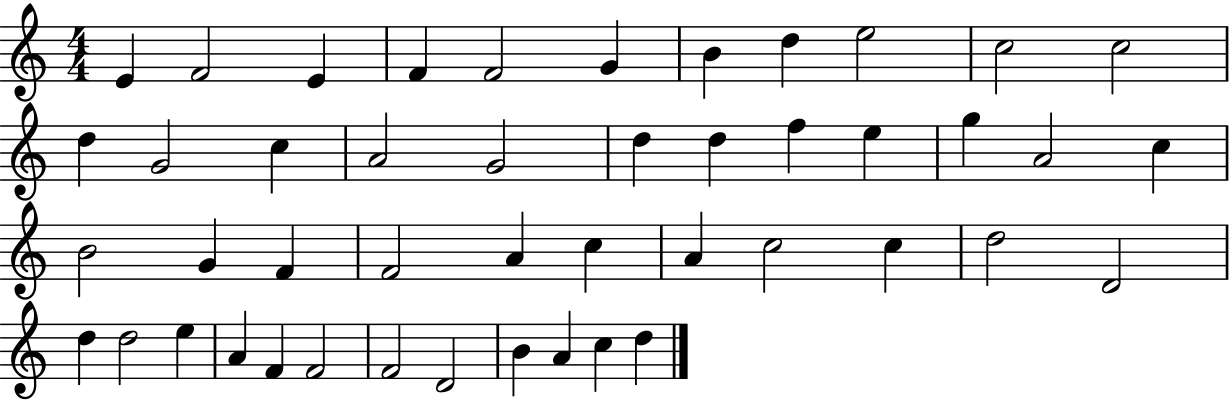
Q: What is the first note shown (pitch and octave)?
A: E4